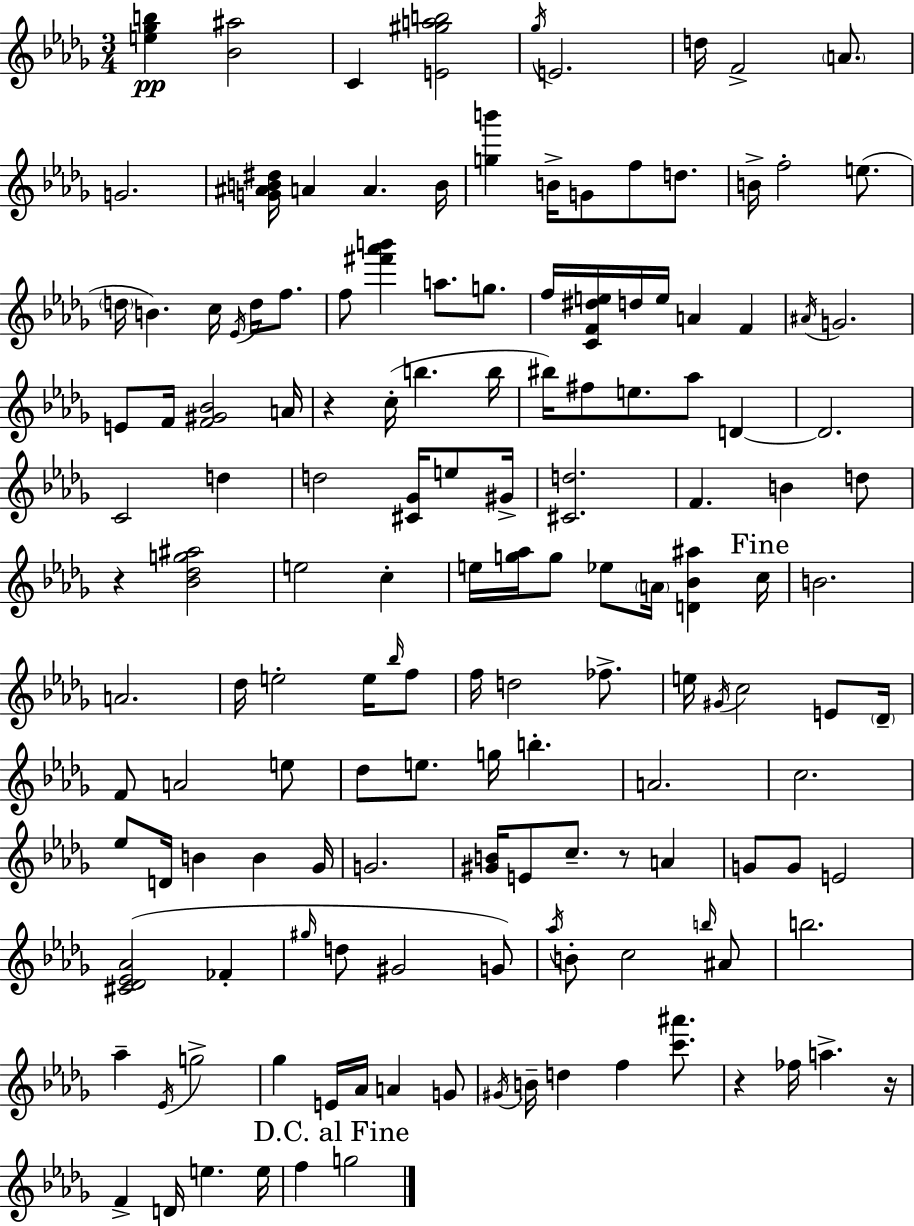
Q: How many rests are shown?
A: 5